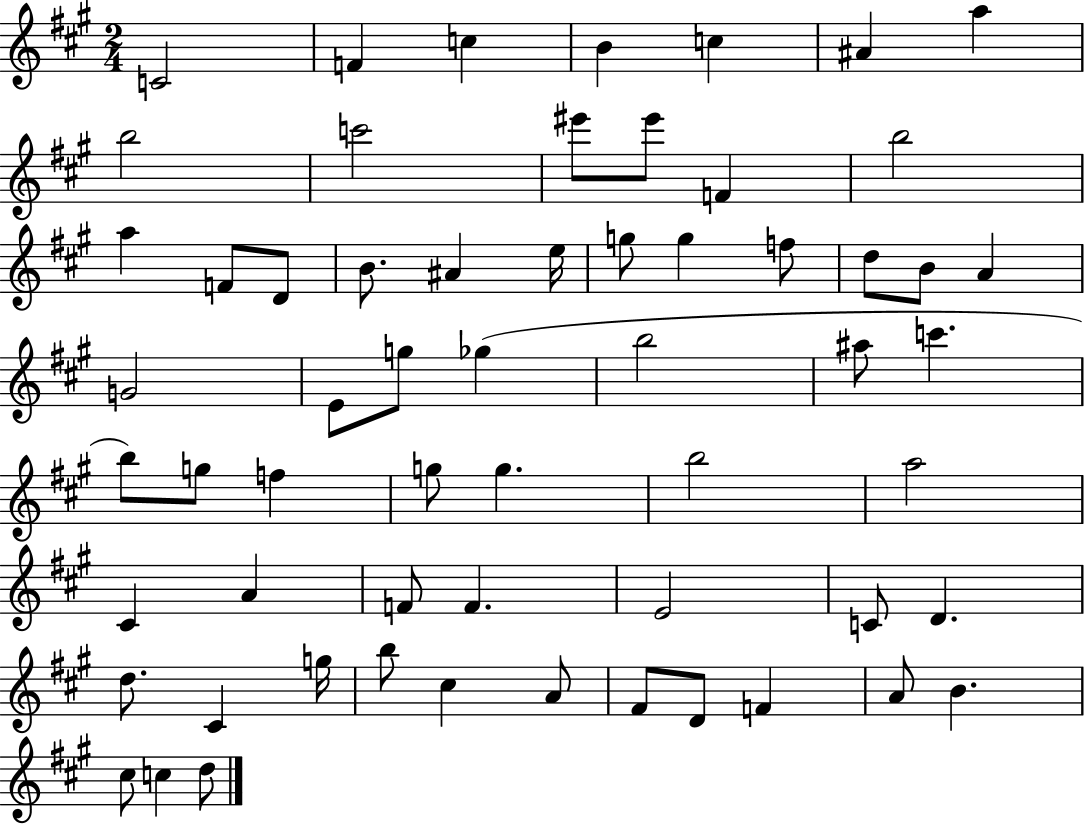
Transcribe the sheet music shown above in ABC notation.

X:1
T:
M:2/4
L:1/8
K:A
=C4 | =F2 =c2 | B2 =c2 | ^A2 =a2 |
b4 | =c'4 | ^e' ^e' =F2 | b4 |
a2 =F D | B3/2 ^A2 e/2 | =g =g2 =f | d B A2 |
=G4 | E =g (_g2 | b4 | ^a =c'3 |
b) =g =f2 | =g =g3 | b4 | a4 |
C2 A2 | =F =F3 | E4 | =C D3 |
d3/2 C2 =g/2 | b c2 A | F D =F2 | A B3 |
c =c2 d |]